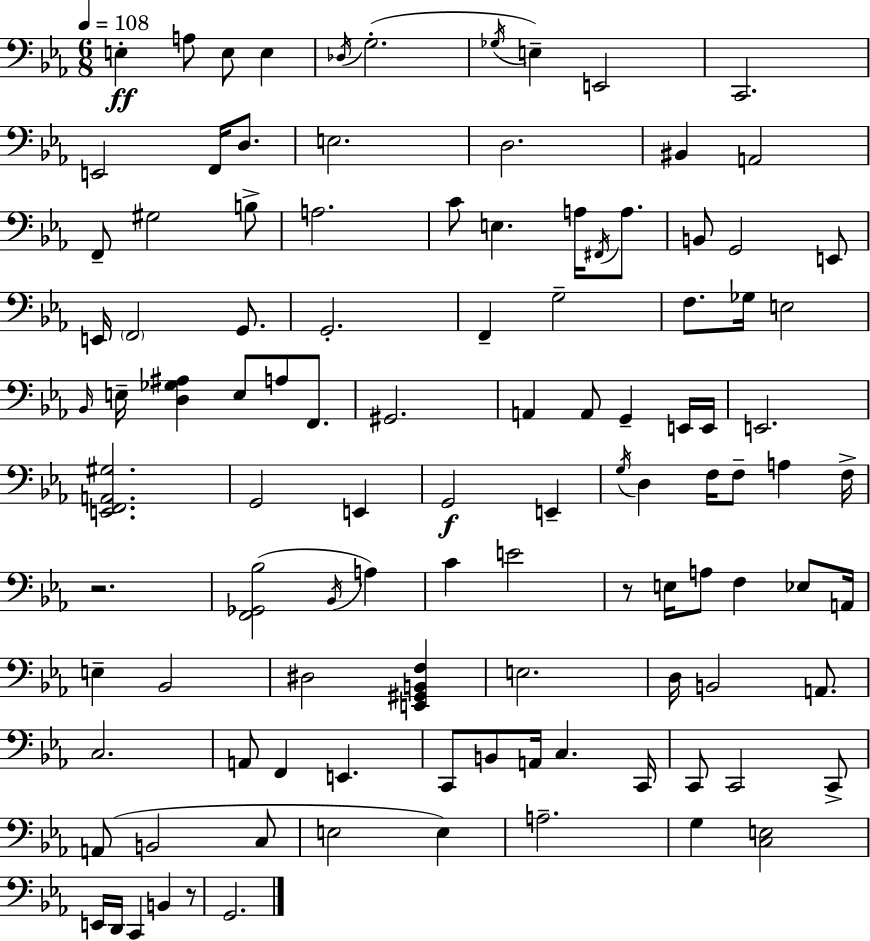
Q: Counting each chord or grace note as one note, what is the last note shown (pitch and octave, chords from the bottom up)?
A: G2